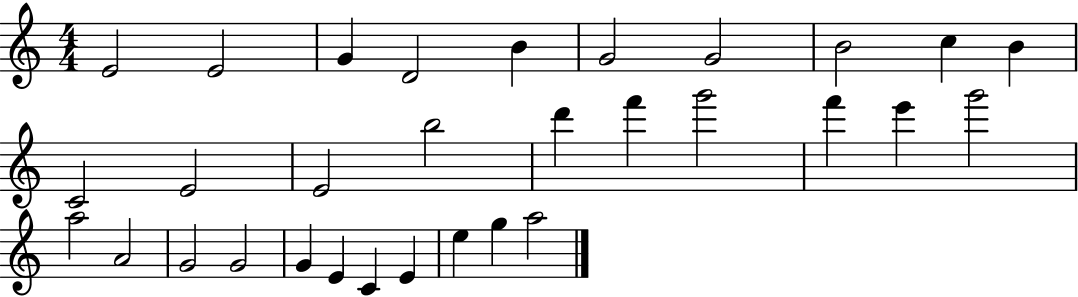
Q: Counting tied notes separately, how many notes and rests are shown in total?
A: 31